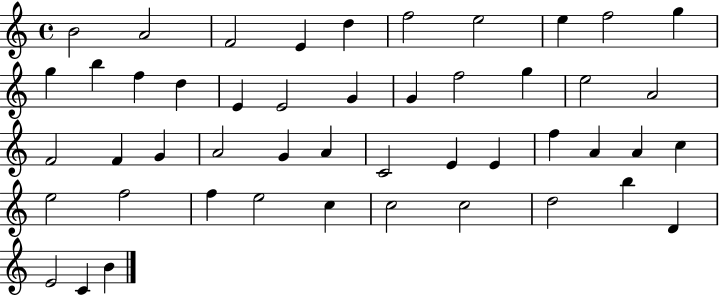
B4/h A4/h F4/h E4/q D5/q F5/h E5/h E5/q F5/h G5/q G5/q B5/q F5/q D5/q E4/q E4/h G4/q G4/q F5/h G5/q E5/h A4/h F4/h F4/q G4/q A4/h G4/q A4/q C4/h E4/q E4/q F5/q A4/q A4/q C5/q E5/h F5/h F5/q E5/h C5/q C5/h C5/h D5/h B5/q D4/q E4/h C4/q B4/q